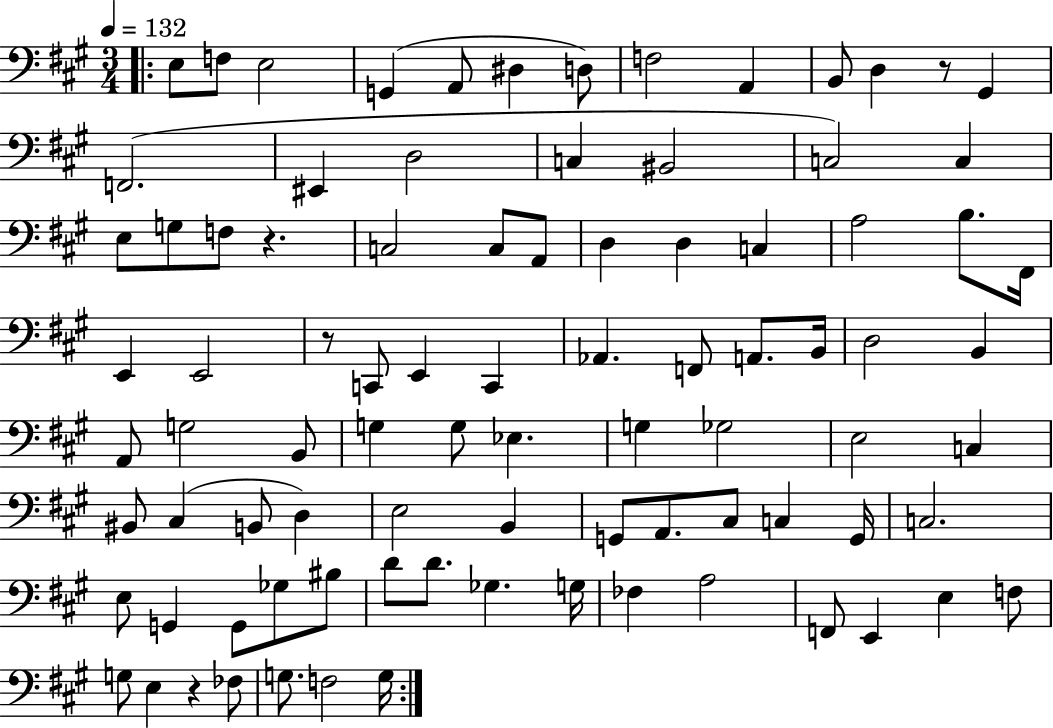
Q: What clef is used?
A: bass